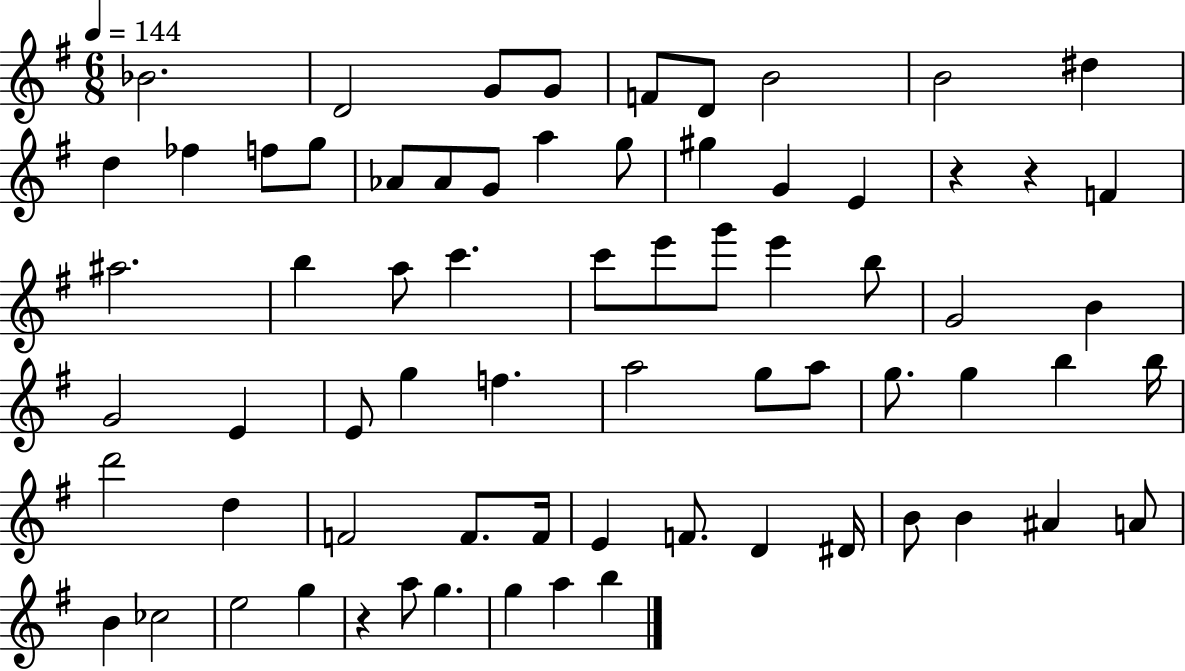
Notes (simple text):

Bb4/h. D4/h G4/e G4/e F4/e D4/e B4/h B4/h D#5/q D5/q Fb5/q F5/e G5/e Ab4/e Ab4/e G4/e A5/q G5/e G#5/q G4/q E4/q R/q R/q F4/q A#5/h. B5/q A5/e C6/q. C6/e E6/e G6/e E6/q B5/e G4/h B4/q G4/h E4/q E4/e G5/q F5/q. A5/h G5/e A5/e G5/e. G5/q B5/q B5/s D6/h D5/q F4/h F4/e. F4/s E4/q F4/e. D4/q D#4/s B4/e B4/q A#4/q A4/e B4/q Cb5/h E5/h G5/q R/q A5/e G5/q. G5/q A5/q B5/q